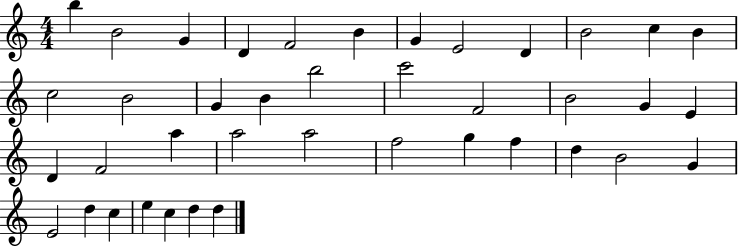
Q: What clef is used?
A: treble